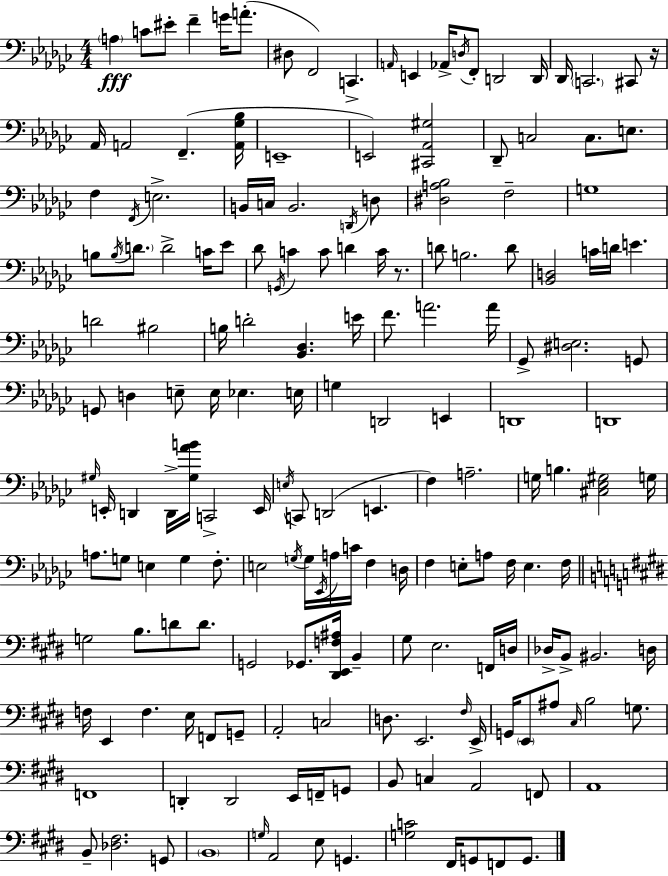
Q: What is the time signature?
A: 4/4